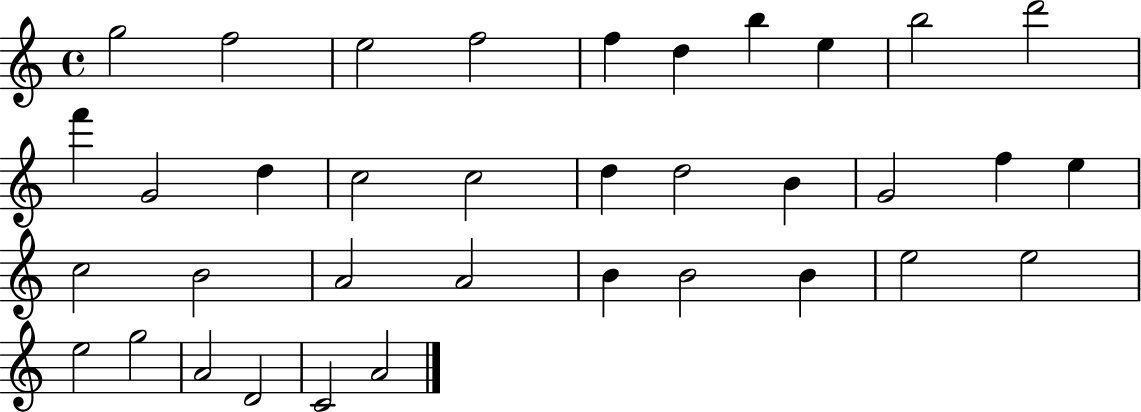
{
  \clef treble
  \time 4/4
  \defaultTimeSignature
  \key c \major
  g''2 f''2 | e''2 f''2 | f''4 d''4 b''4 e''4 | b''2 d'''2 | \break f'''4 g'2 d''4 | c''2 c''2 | d''4 d''2 b'4 | g'2 f''4 e''4 | \break c''2 b'2 | a'2 a'2 | b'4 b'2 b'4 | e''2 e''2 | \break e''2 g''2 | a'2 d'2 | c'2 a'2 | \bar "|."
}